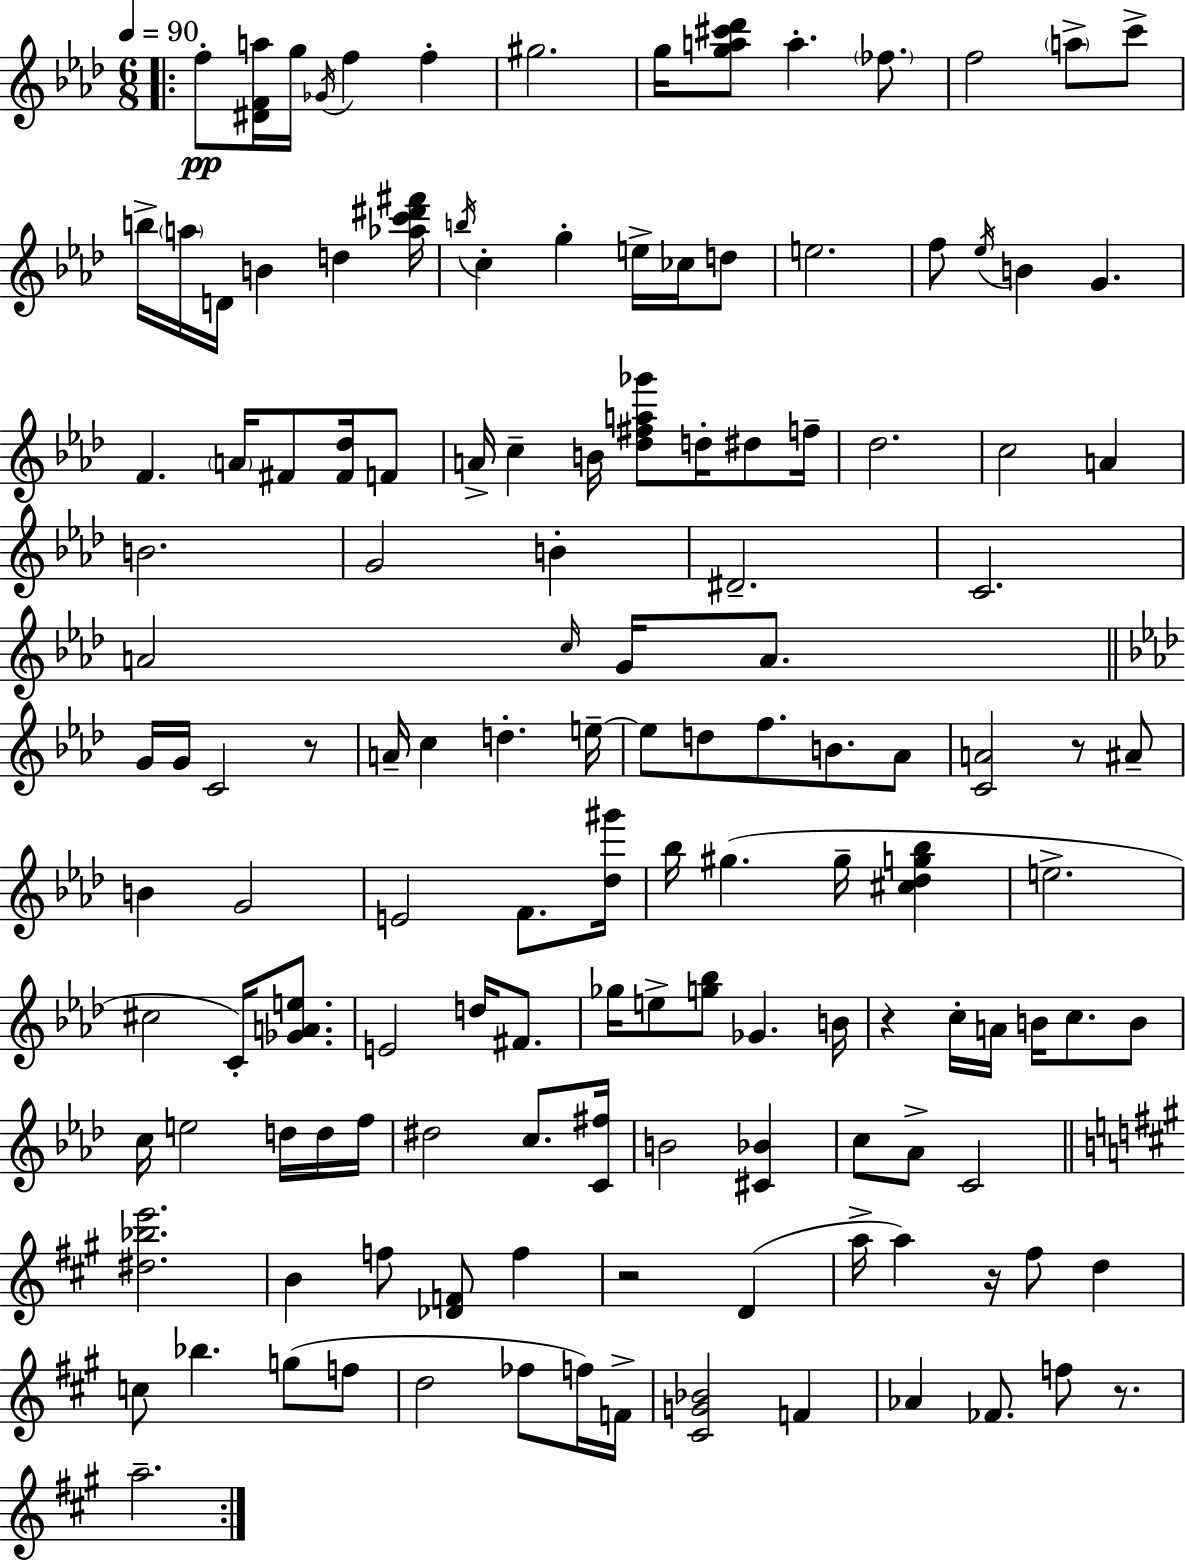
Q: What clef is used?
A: treble